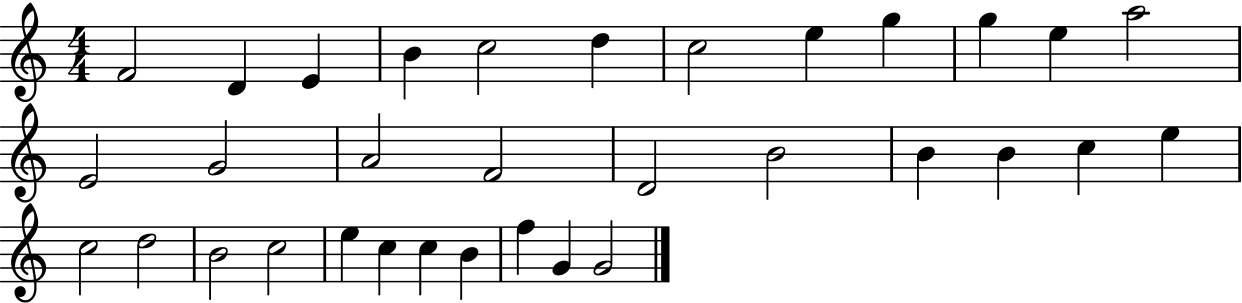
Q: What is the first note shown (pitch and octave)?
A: F4